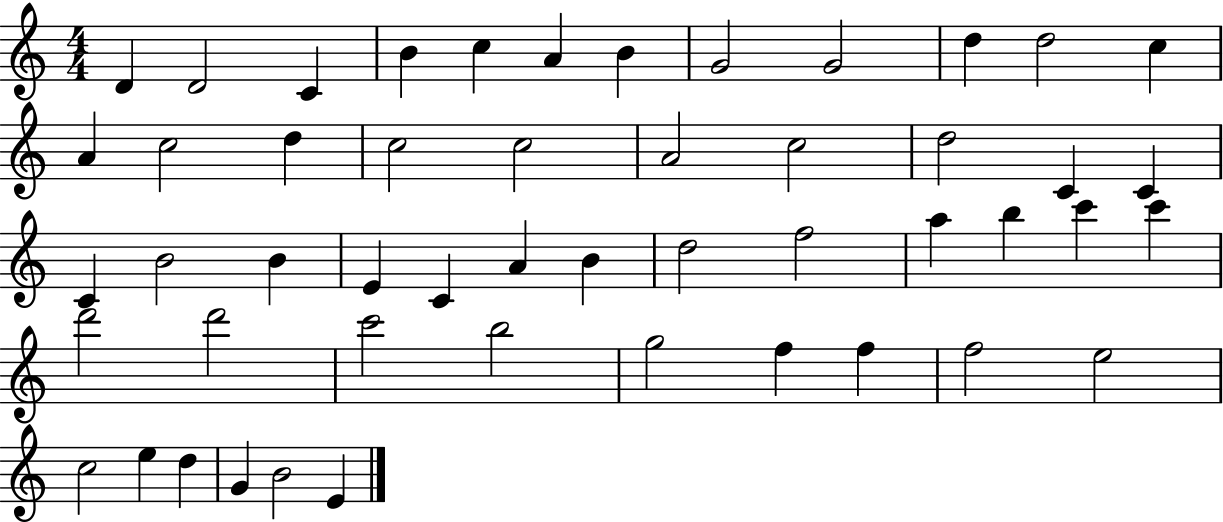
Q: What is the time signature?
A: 4/4